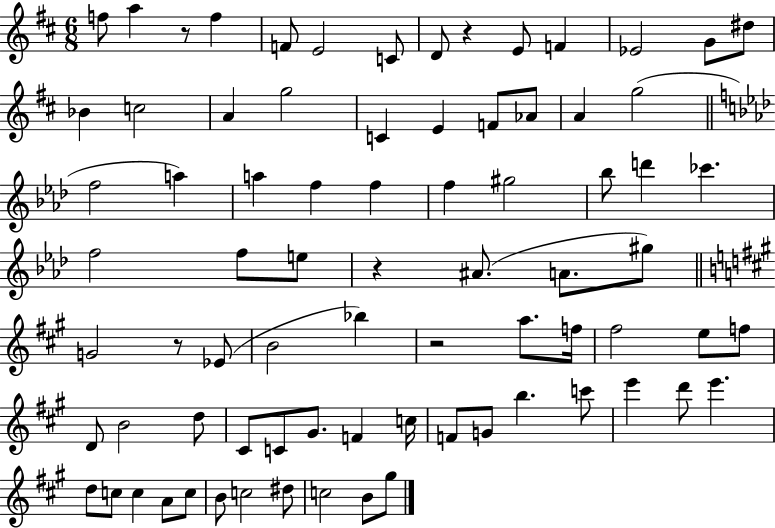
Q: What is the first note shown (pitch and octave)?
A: F5